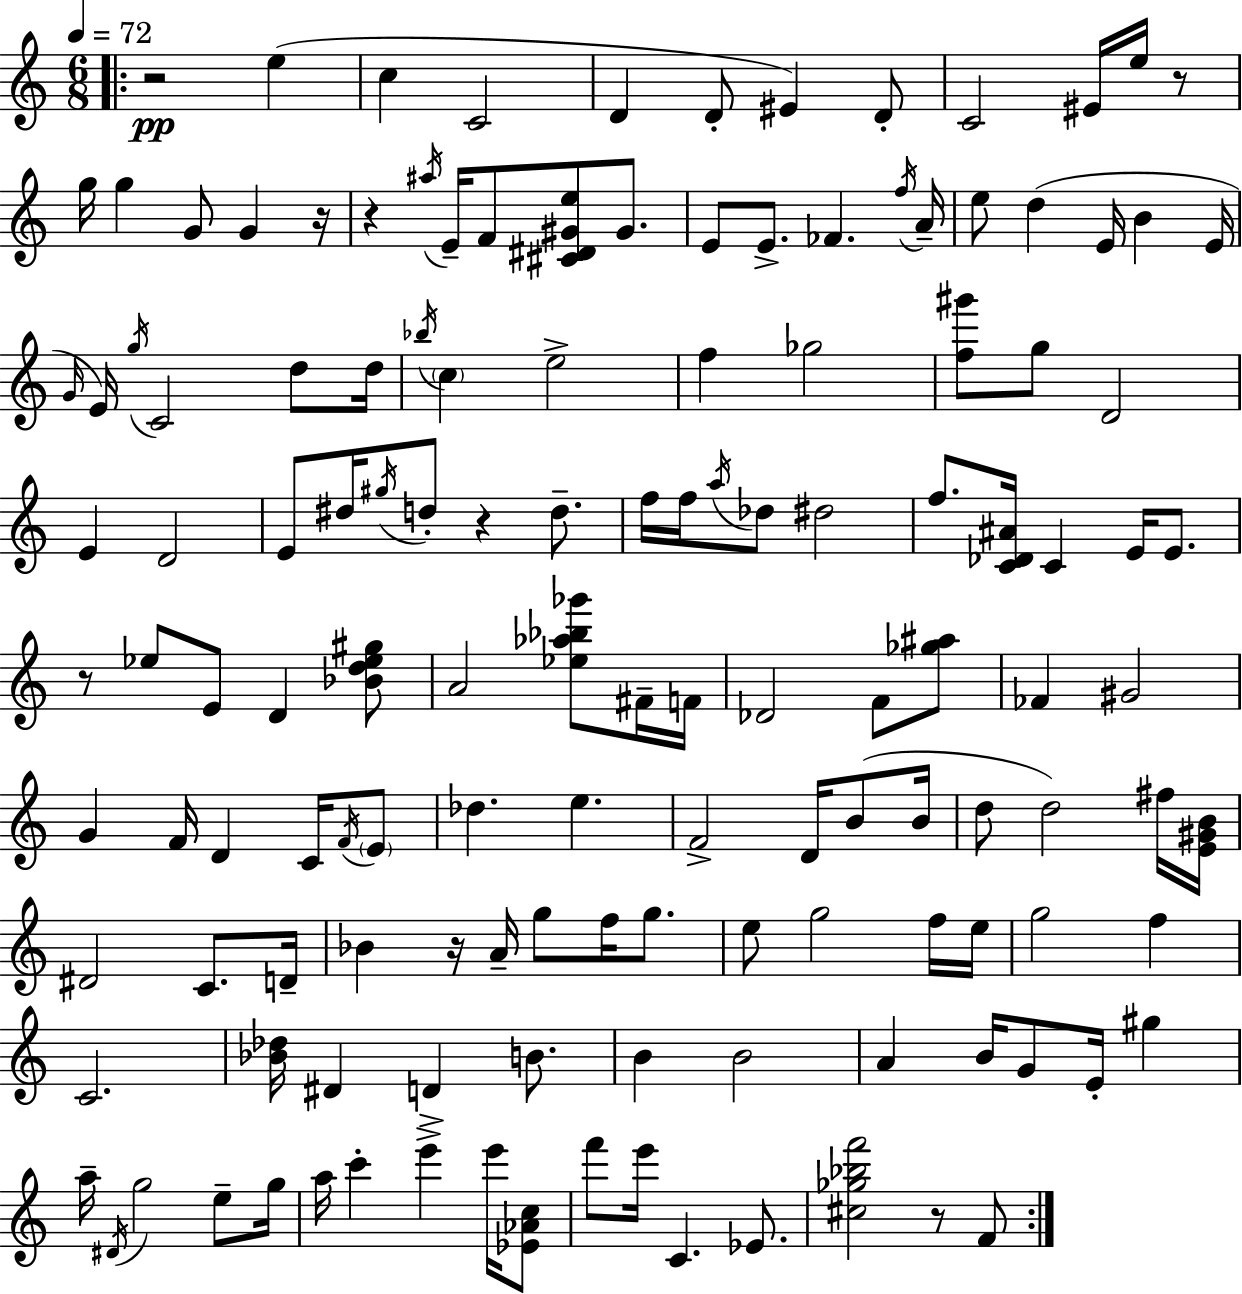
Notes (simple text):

R/h E5/q C5/q C4/h D4/q D4/e E#4/q D4/e C4/h E#4/s E5/s R/e G5/s G5/q G4/e G4/q R/s R/q {A#5/s} E4/s F4/e [C#4,D#4,G#4,E5]/e G#4/e. E4/e E4/e. Fb4/q. {F5/s} A4/s E5/e D5/q E4/s B4/q E4/s {G4/s} E4/s {G5/s} C4/h D5/e D5/s {Bb5/s} C5/q E5/h F5/q Gb5/h [F5,G#6]/e G5/e D4/h E4/q D4/h E4/e D#5/s {G#5/s} D5/e R/q D5/e. F5/s F5/s {A5/s} Db5/e D#5/h F5/e. [C4,Db4,A#4]/s C4/q E4/s E4/e. R/e Eb5/e E4/e D4/q [Bb4,D5,Eb5,G#5]/e A4/h [Eb5,Ab5,Bb5,Gb6]/e F#4/s F4/s Db4/h F4/e [Gb5,A#5]/e Fb4/q G#4/h G4/q F4/s D4/q C4/s {F4/s} E4/e Db5/q. E5/q. F4/h D4/s B4/e B4/s D5/e D5/h F#5/s [E4,G#4,B4]/s D#4/h C4/e. D4/s Bb4/q R/s A4/s G5/e F5/s G5/e. E5/e G5/h F5/s E5/s G5/h F5/q C4/h. [Bb4,Db5]/s D#4/q D4/q B4/e. B4/q B4/h A4/q B4/s G4/e E4/s G#5/q A5/s {D#4/s} G5/h E5/e G5/s A5/s C6/q E6/q E6/s [Eb4,Ab4,C5]/e F6/e E6/s C4/q. Eb4/e. [C#5,Gb5,Bb5,F6]/h R/e F4/e